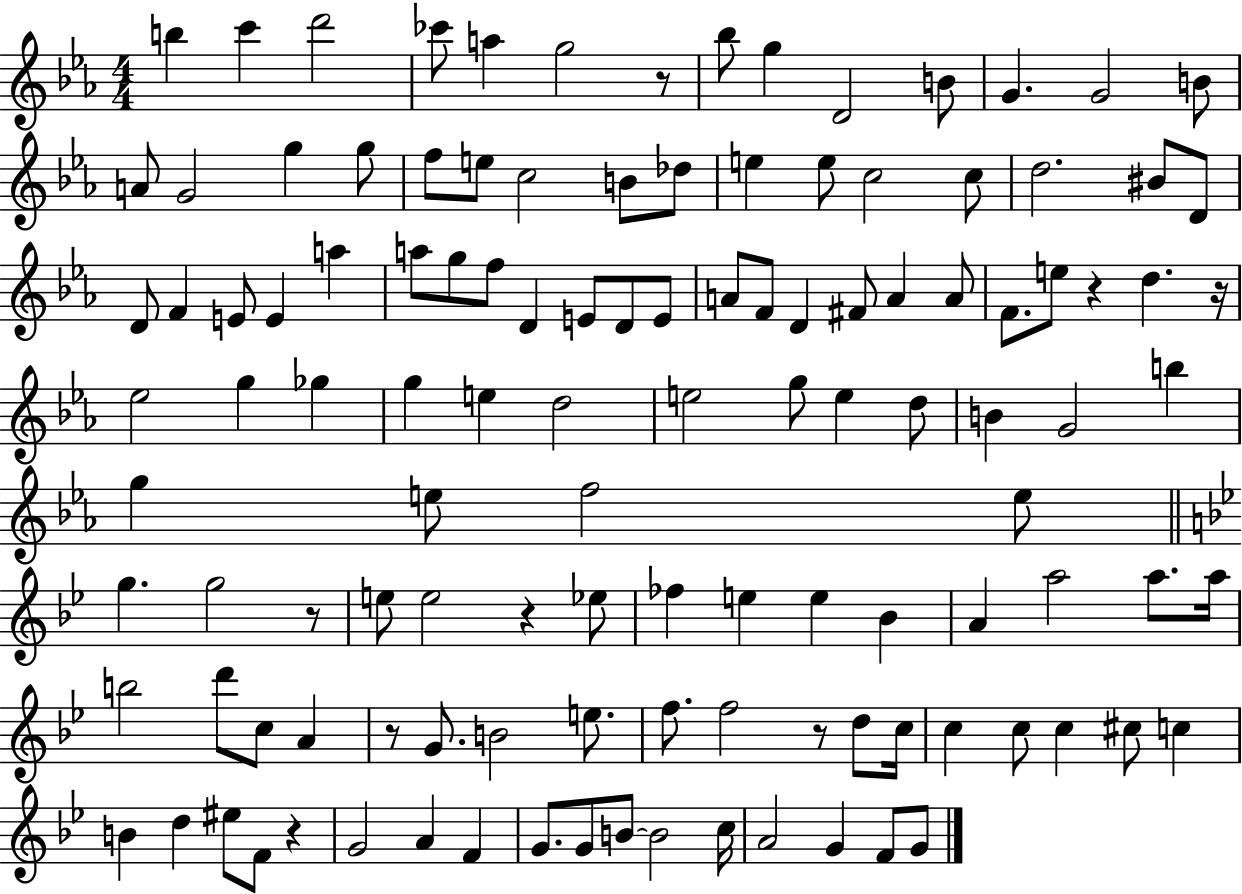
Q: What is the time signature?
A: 4/4